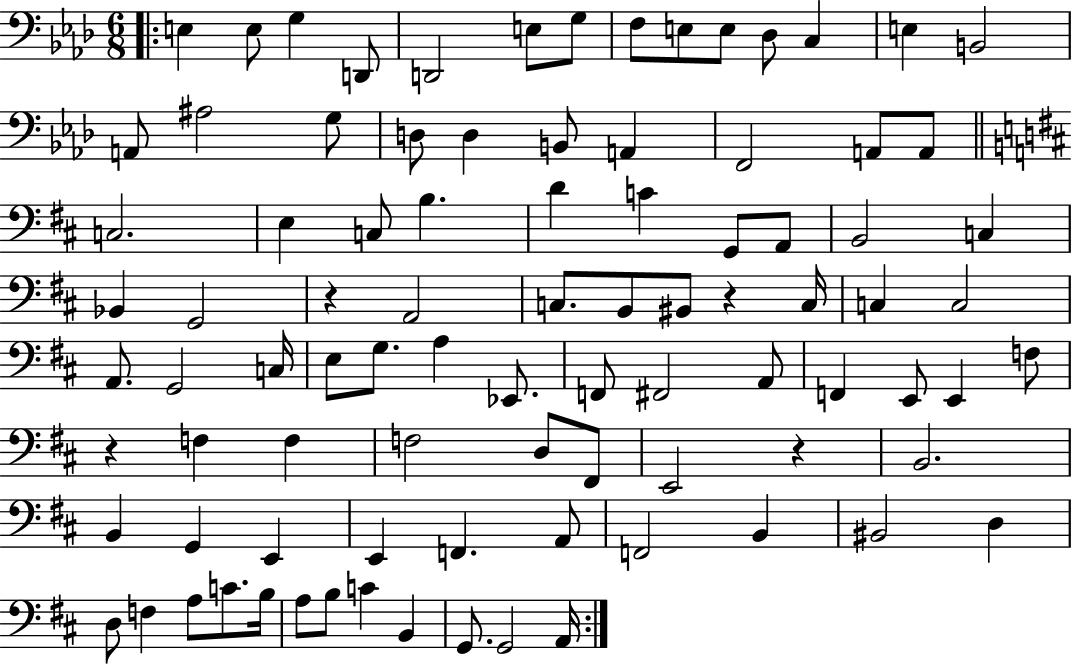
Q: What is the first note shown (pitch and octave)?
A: E3